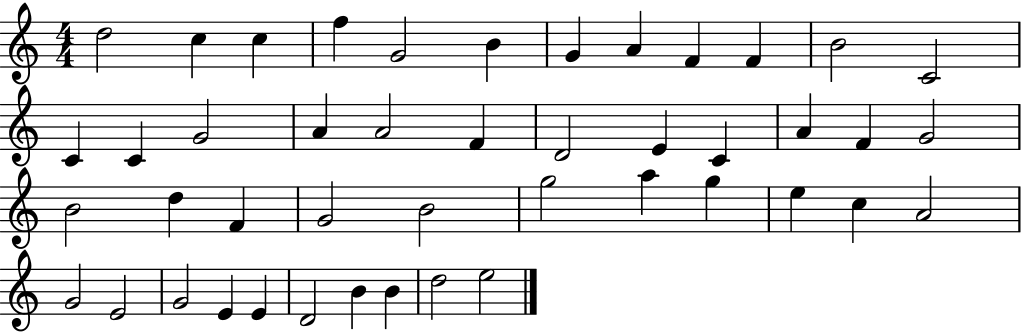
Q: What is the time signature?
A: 4/4